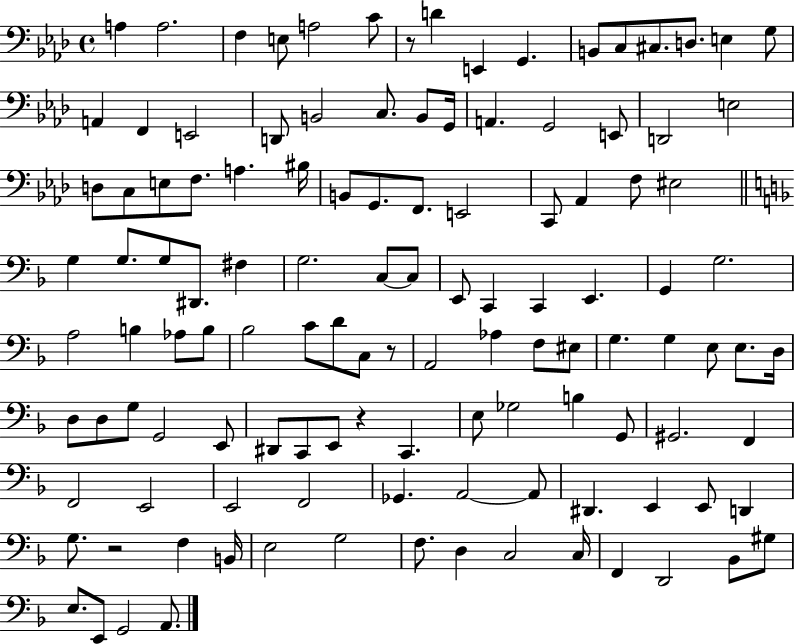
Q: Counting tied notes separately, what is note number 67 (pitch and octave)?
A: F3